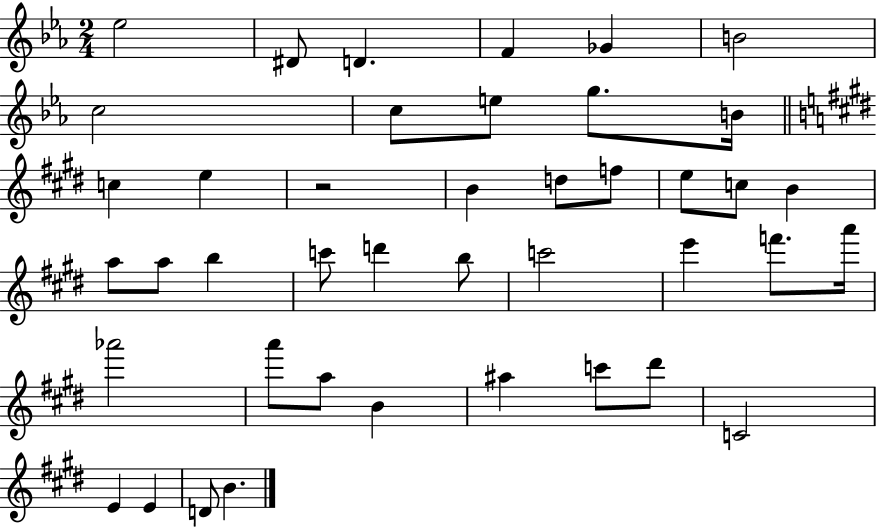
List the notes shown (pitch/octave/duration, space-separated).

Eb5/h D#4/e D4/q. F4/q Gb4/q B4/h C5/h C5/e E5/e G5/e. B4/s C5/q E5/q R/h B4/q D5/e F5/e E5/e C5/e B4/q A5/e A5/e B5/q C6/e D6/q B5/e C6/h E6/q F6/e. A6/s Ab6/h A6/e A5/e B4/q A#5/q C6/e D#6/e C4/h E4/q E4/q D4/e B4/q.